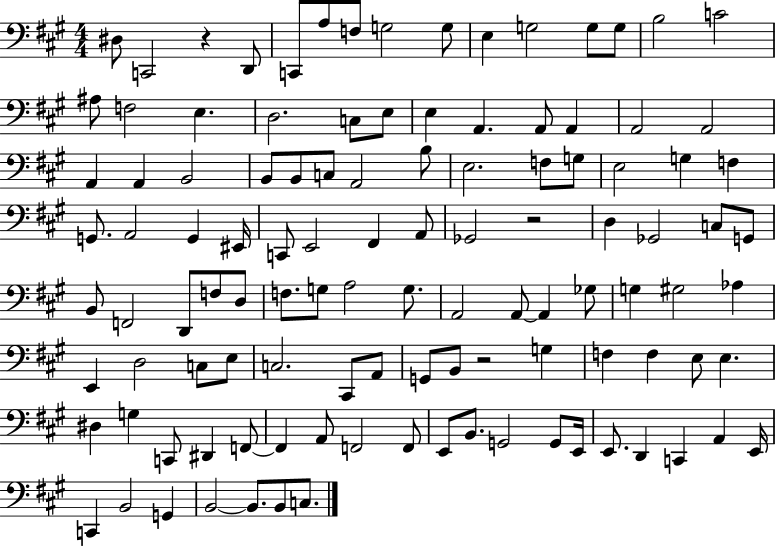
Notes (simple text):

D#3/e C2/h R/q D2/e C2/e A3/e F3/e G3/h G3/e E3/q G3/h G3/e G3/e B3/h C4/h A#3/e F3/h E3/q. D3/h. C3/e E3/e E3/q A2/q. A2/e A2/q A2/h A2/h A2/q A2/q B2/h B2/e B2/e C3/e A2/h B3/e E3/h. F3/e G3/e E3/h G3/q F3/q G2/e. A2/h G2/q E#2/s C2/e E2/h F#2/q A2/e Gb2/h R/h D3/q Gb2/h C3/e G2/e B2/e F2/h D2/e F3/e D3/e F3/e. G3/e A3/h G3/e. A2/h A2/e A2/q Gb3/e G3/q G#3/h Ab3/q E2/q D3/h C3/e E3/e C3/h. C#2/e A2/e G2/e B2/e R/h G3/q F3/q F3/q E3/e E3/q. D#3/q G3/q C2/e D#2/q F2/e F2/q A2/e F2/h F2/e E2/e B2/e. G2/h G2/e E2/s E2/e. D2/q C2/q A2/q E2/s C2/q B2/h G2/q B2/h B2/e. B2/e C3/e.